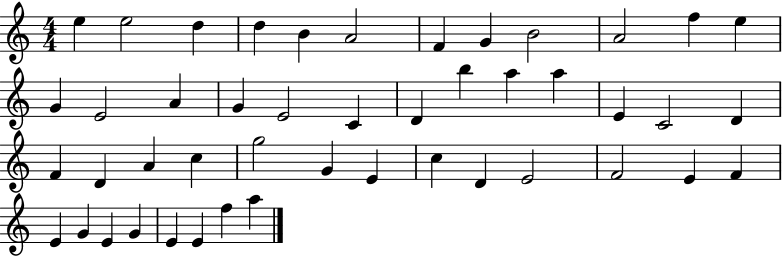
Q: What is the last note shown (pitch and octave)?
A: A5